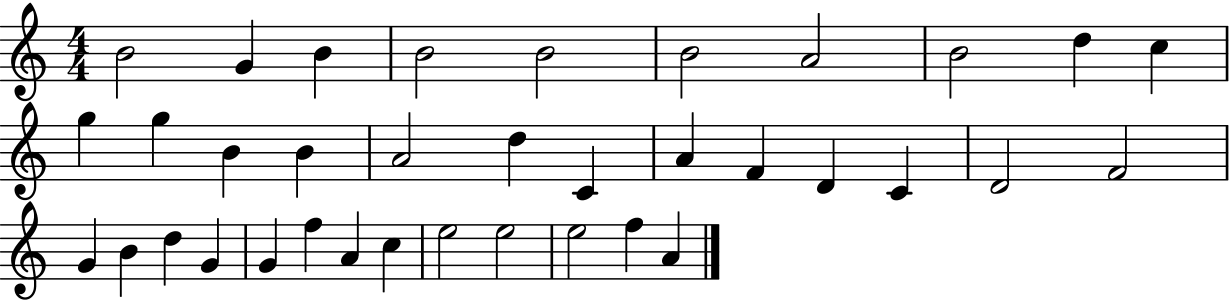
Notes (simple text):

B4/h G4/q B4/q B4/h B4/h B4/h A4/h B4/h D5/q C5/q G5/q G5/q B4/q B4/q A4/h D5/q C4/q A4/q F4/q D4/q C4/q D4/h F4/h G4/q B4/q D5/q G4/q G4/q F5/q A4/q C5/q E5/h E5/h E5/h F5/q A4/q